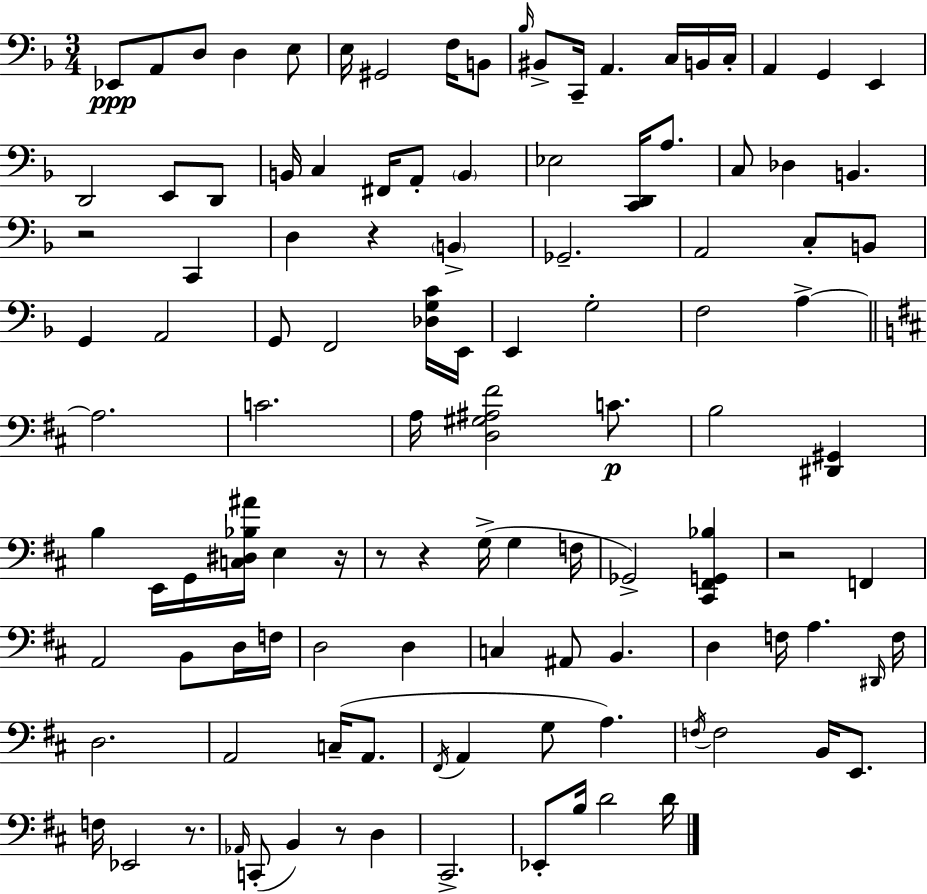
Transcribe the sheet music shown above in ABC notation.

X:1
T:
M:3/4
L:1/8
K:Dm clef=bass
!ppp!_E,, A,, D, D,2 =E, | E,/2 ^G,,4 F,/2 =B,, | {B,/2} !accent!^B,, !tenuto!C,,/2 A,,3 C,/2 =B,,/2 .C,/2 | A,,2 G,,2 E,,2 |
D,,4 E,, D,, | =B,,/2 C,2 ^F,,/2 .A,, =B,,2 | _E,4 [C,,D,,]/2 A,3/2 | C, _D,2 =B,,3 |
z4 C,,2 | D,2 z2 !accent!=B,,2 | !tenuto!_G,,6 | A,,4 .C, =B,, |
G,,2 A,,4 | G,, F,,4 [_D,G,C]/2 E,,/2 | E,,2 .G,4 | F,4 !accent!A,2- ||
K:D clef=bass
A,6 | =C6 | A,/2 [D,^G,^A,F]4 !p!=C3/2 | B,4 [^D,,^G,,]2 |
B,2 E,,/2 G,,/2 [=C,^D,_B,^A]/2 E,2 z/2 | z z2 (!accent!G,/2 G,2 =F,/2 | !accent!_G,,4) [C,,F,,=G,,_B,]2 | z4 =F,,2 |
A,,4 B,, D,/2 =F,/2 | D,4 D,2 | =C,2 ^A,, B,,3 | D,2 =F,/2 A,3 {^D,,/2} =F,/2 |
D,6 | A,,4 (!tenuto!=C,/2 A,,3/2 | {/F,,/2} A,,2 G, A,3) | {/=F,/2} =F,4 B,,/2 E,,3/2 |
=F,/2 _E,,4 z3/2 | {_A,,/2} (.=C,, B,,2) z D,2 | !accent!C,,6 | ._E,, B,/2 D4 D/2 |]